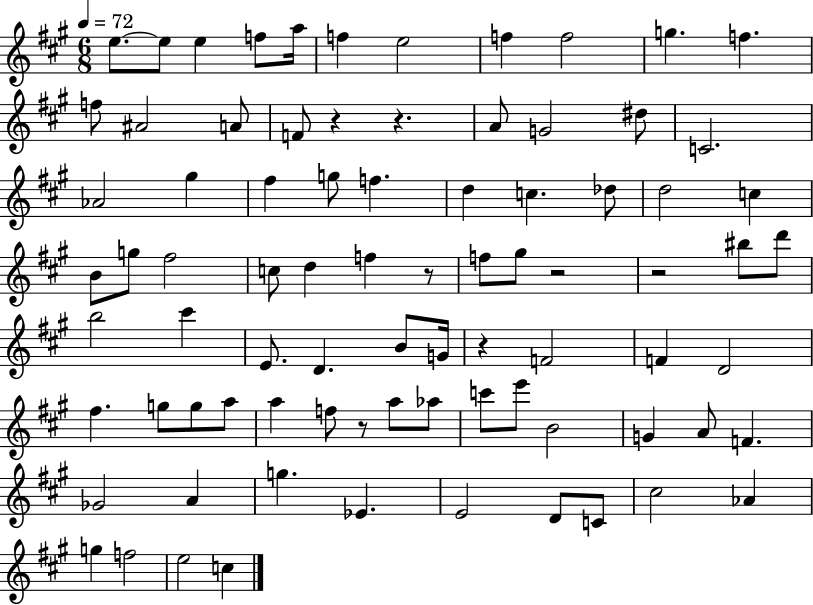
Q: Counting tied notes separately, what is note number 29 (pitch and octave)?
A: C5